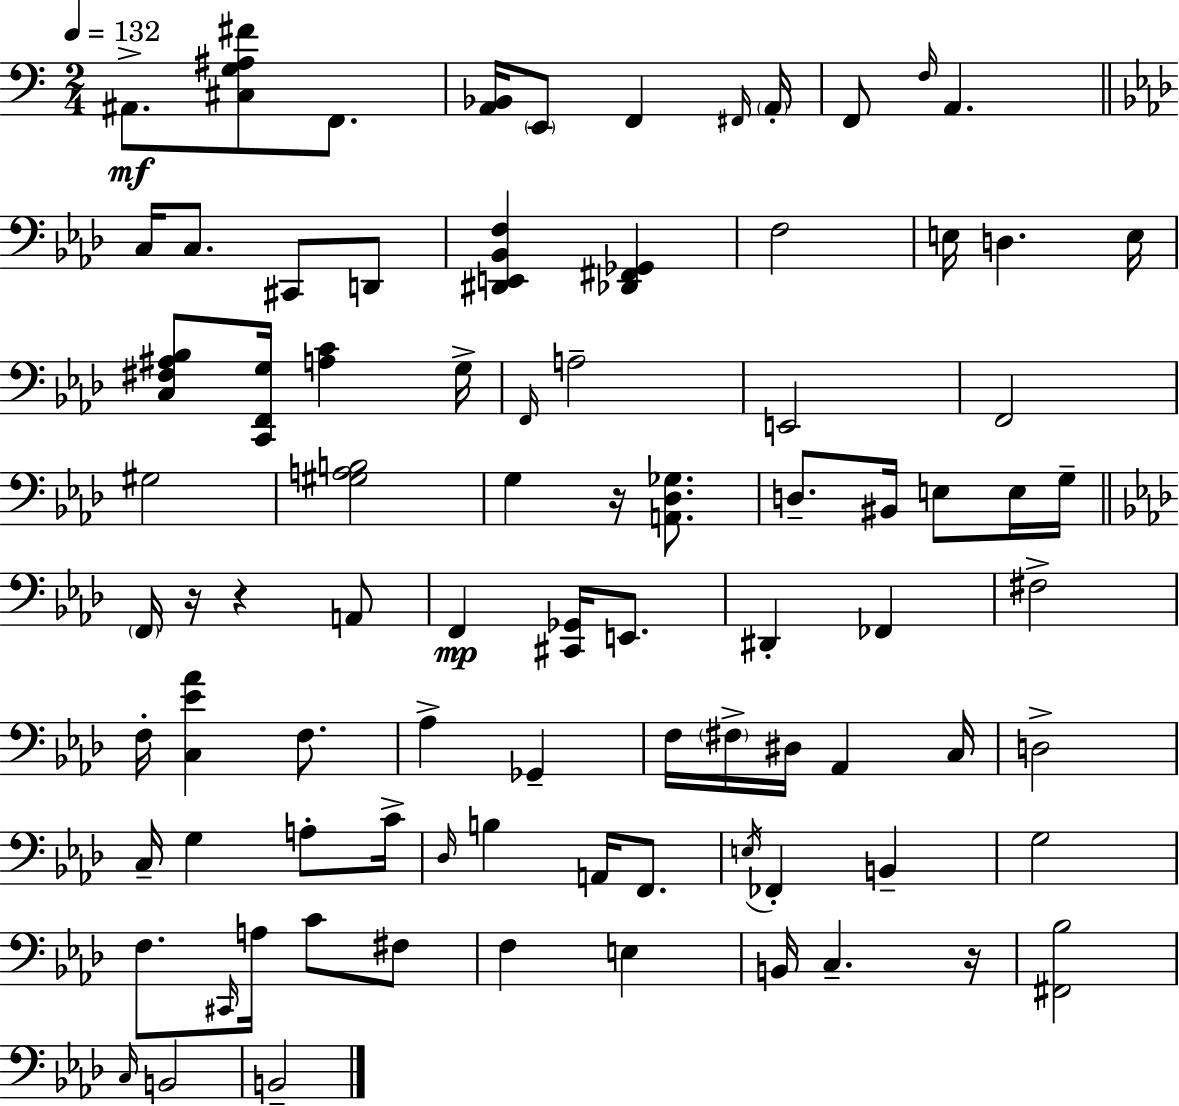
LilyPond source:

{
  \clef bass
  \numericTimeSignature
  \time 2/4
  \key a \minor
  \tempo 4 = 132
  ais,8.->\mf <cis g ais fis'>8 f,8. | <a, bes,>16 \parenthesize e,8 f,4 \grace { fis,16 } \parenthesize a,16-. | f,8 \grace { f16 } a,4. | \bar "||" \break \key aes \major c16 c8. cis,8 d,8 | <dis, e, bes, f>4 <des, fis, ges,>4 | f2 | e16 d4. e16 | \break <c fis ais bes>8 <c, f, g>16 <a c'>4 g16-> | \grace { f,16 } a2-- | e,2 | f,2 | \break gis2 | <gis a b>2 | g4 r16 <a, des ges>8. | d8.-- bis,16 e8 e16 g16-- | \break \bar "||" \break \key aes \major \parenthesize f,16 r16 r4 a,8 | f,4\mp <cis, ges,>16 e,8. | dis,4-. fes,4 | fis2-> | \break f16-. <c ees' aes'>4 f8. | aes4-> ges,4-- | f16 \parenthesize fis16-> dis16 aes,4 c16 | d2-> | \break c16-- g4 a8-. c'16-> | \grace { des16 } b4 a,16 f,8. | \acciaccatura { e16 } fes,4-. b,4-- | g2 | \break f8. \grace { cis,16 } a16 c'8 fis8 | f4 e4 | b,16 c4.-- r16 | <fis, bes>2 | \break \grace { c16 } b,2 | b,2-- | \bar "|."
}